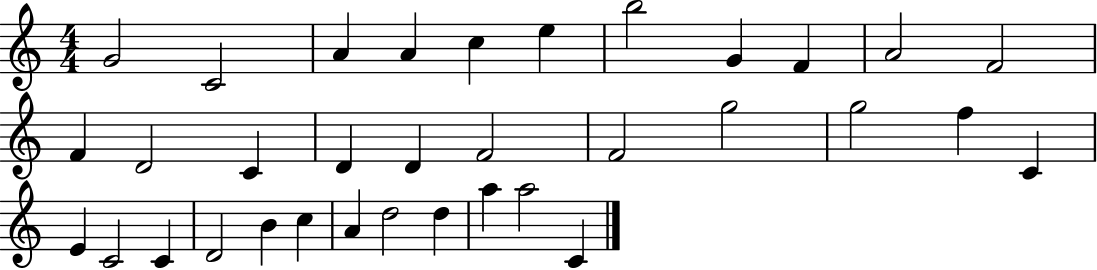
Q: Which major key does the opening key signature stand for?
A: C major